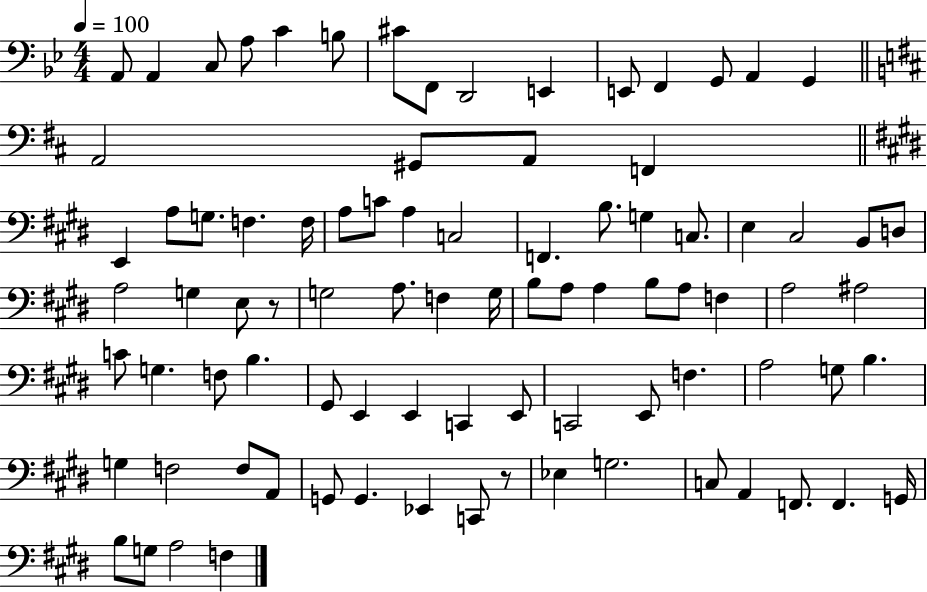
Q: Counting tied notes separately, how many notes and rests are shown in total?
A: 87